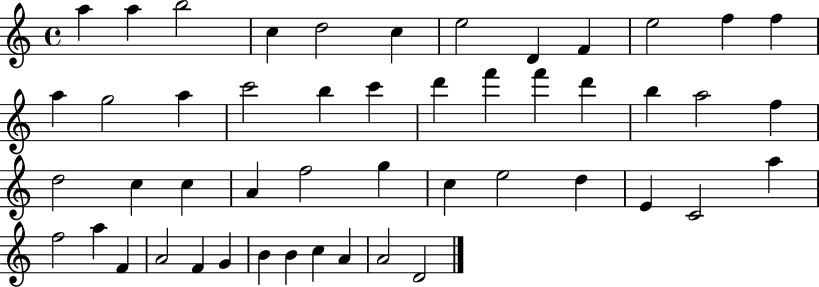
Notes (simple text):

A5/q A5/q B5/h C5/q D5/h C5/q E5/h D4/q F4/q E5/h F5/q F5/q A5/q G5/h A5/q C6/h B5/q C6/q D6/q F6/q F6/q D6/q B5/q A5/h F5/q D5/h C5/q C5/q A4/q F5/h G5/q C5/q E5/h D5/q E4/q C4/h A5/q F5/h A5/q F4/q A4/h F4/q G4/q B4/q B4/q C5/q A4/q A4/h D4/h